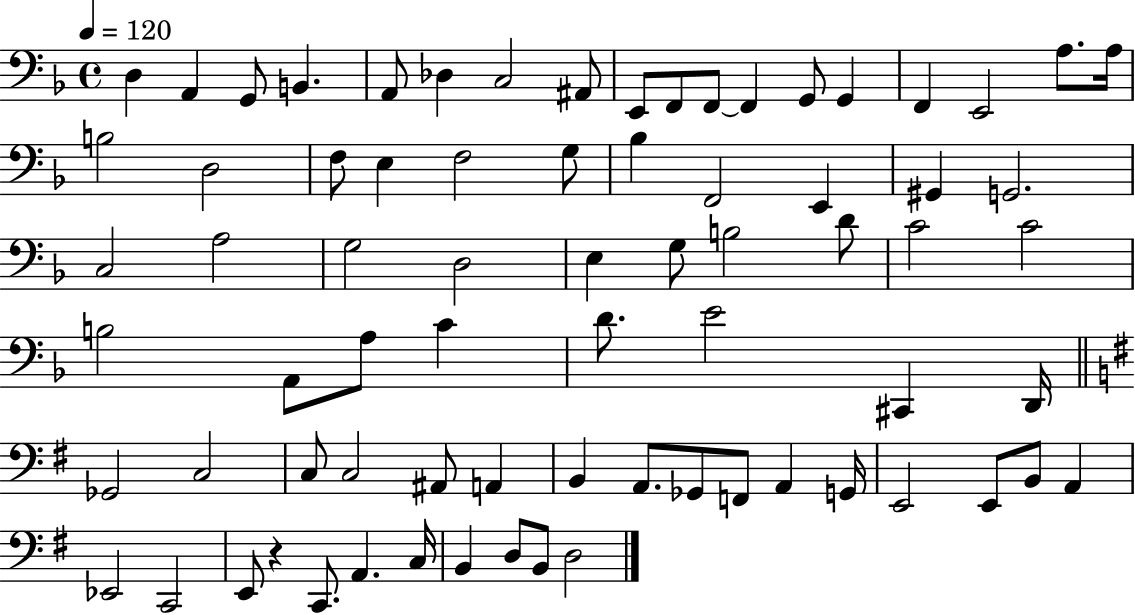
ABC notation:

X:1
T:
M:C
L:1/8
Q:1/4=120
K:F clef=bass
D,2 A,,2 G,, =B,,3 | A,, _D,2 C,4 ^A,, | E,, F,, F,,- F,,2 G,, G,,2 | F,,2 E,,4 A,3/2 A,/2 |
=B,4 D,4 | F, E,2 F,4 G, | B,2 F,,4 E,,2 | ^G,,2 =G,,6 |
C,4 A,4 | G,4 D,4 | E,2 G, =B,4 D | C4 C4 |
=B,4 A,, A, C2 | D3/2 E4 ^C,,2 D,,/2 ||
K:Em clef=bass
_G,,4 C,4 | C, C,4 ^A,, =A,,2 | B,,2 A,,3/2 _G,, =F,, A,,2 =G,,/2 | E,,4 E,, B,, A,,2 |
_E,,4 C,,4 | E,, z2 C,,3/2 A,,3 C,/2 | B,,2 D, B,, D,4 |]